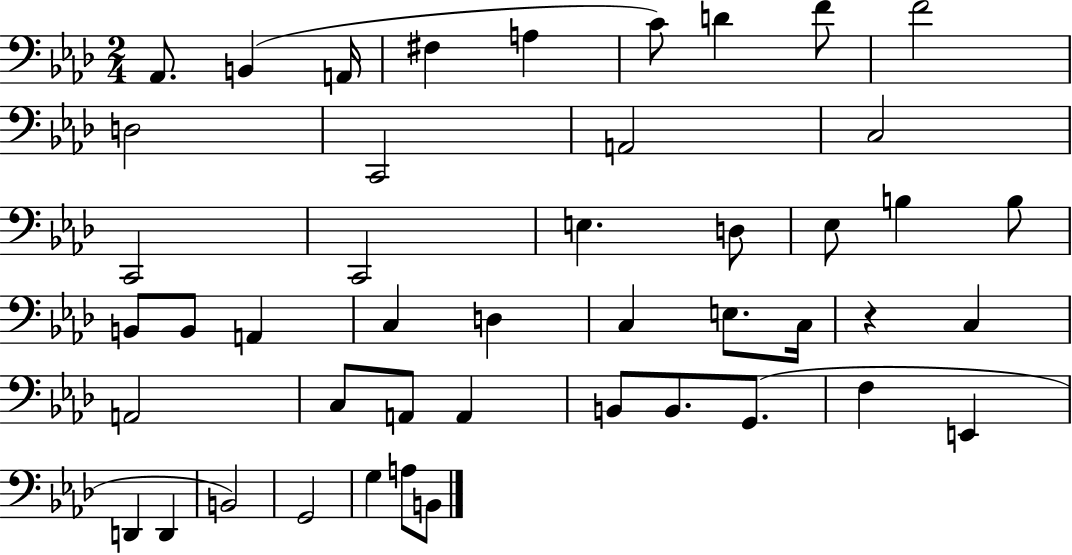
{
  \clef bass
  \numericTimeSignature
  \time 2/4
  \key aes \major
  aes,8. b,4( a,16 | fis4 a4 | c'8) d'4 f'8 | f'2 | \break d2 | c,2 | a,2 | c2 | \break c,2 | c,2 | e4. d8 | ees8 b4 b8 | \break b,8 b,8 a,4 | c4 d4 | c4 e8. c16 | r4 c4 | \break a,2 | c8 a,8 a,4 | b,8 b,8. g,8.( | f4 e,4 | \break d,4 d,4 | b,2) | g,2 | g4 a8 b,8 | \break \bar "|."
}